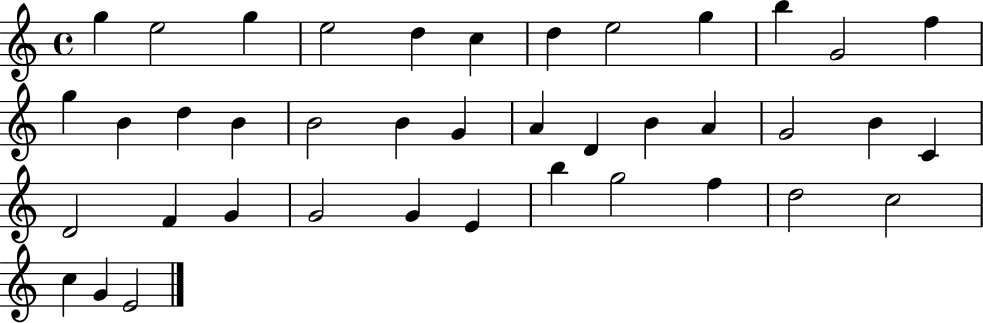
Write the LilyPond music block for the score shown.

{
  \clef treble
  \time 4/4
  \defaultTimeSignature
  \key c \major
  g''4 e''2 g''4 | e''2 d''4 c''4 | d''4 e''2 g''4 | b''4 g'2 f''4 | \break g''4 b'4 d''4 b'4 | b'2 b'4 g'4 | a'4 d'4 b'4 a'4 | g'2 b'4 c'4 | \break d'2 f'4 g'4 | g'2 g'4 e'4 | b''4 g''2 f''4 | d''2 c''2 | \break c''4 g'4 e'2 | \bar "|."
}